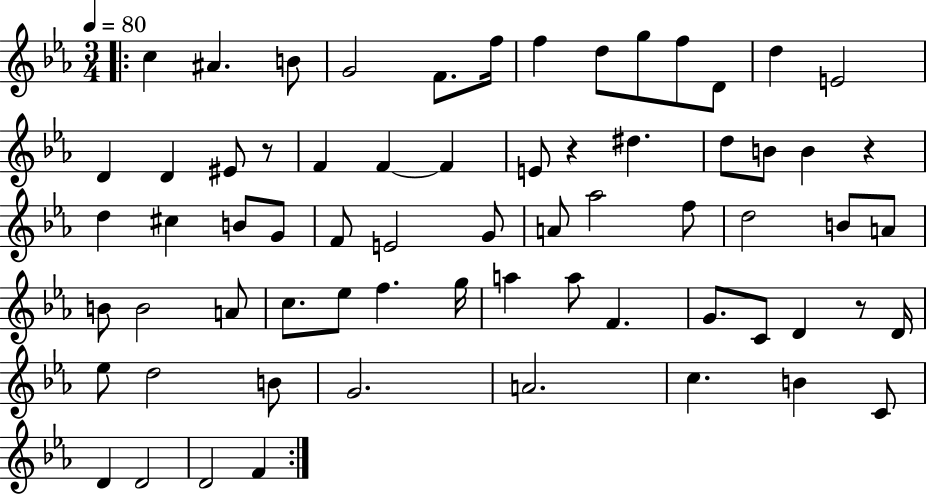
C5/q A#4/q. B4/e G4/h F4/e. F5/s F5/q D5/e G5/e F5/e D4/e D5/q E4/h D4/q D4/q E#4/e R/e F4/q F4/q F4/q E4/e R/q D#5/q. D5/e B4/e B4/q R/q D5/q C#5/q B4/e G4/e F4/e E4/h G4/e A4/e Ab5/h F5/e D5/h B4/e A4/e B4/e B4/h A4/e C5/e. Eb5/e F5/q. G5/s A5/q A5/e F4/q. G4/e. C4/e D4/q R/e D4/s Eb5/e D5/h B4/e G4/h. A4/h. C5/q. B4/q C4/e D4/q D4/h D4/h F4/q